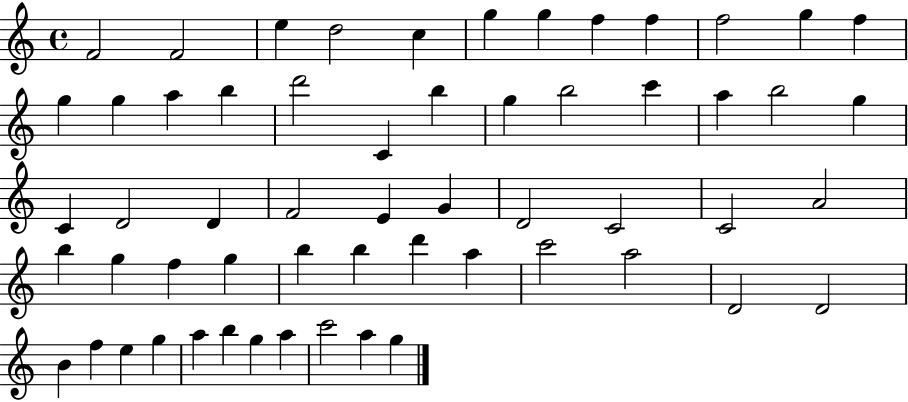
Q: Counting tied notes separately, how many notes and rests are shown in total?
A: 58